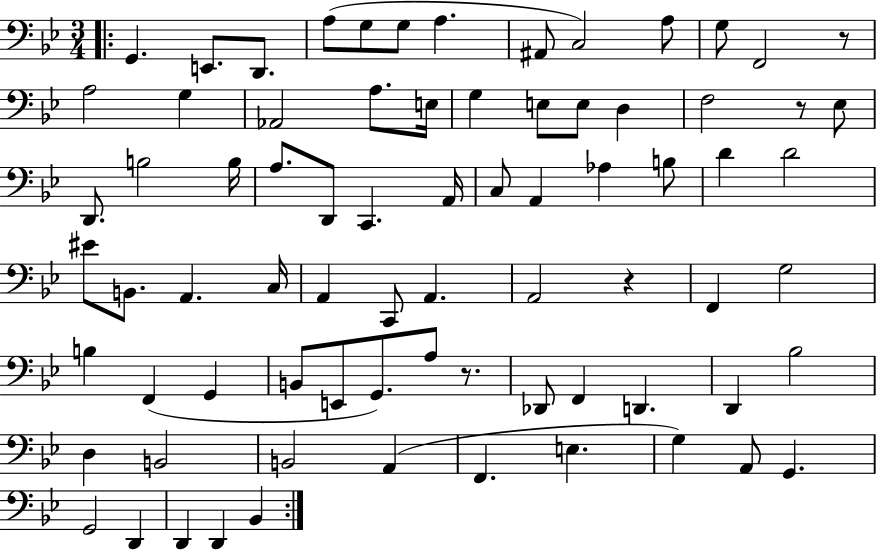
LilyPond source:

{
  \clef bass
  \numericTimeSignature
  \time 3/4
  \key bes \major
  \repeat volta 2 { \bar ".|:" g,4. e,8. d,8. | a8( g8 g8 a4. | ais,8 c2) a8 | g8 f,2 r8 | \break a2 g4 | aes,2 a8. e16 | g4 e8 e8 d4 | f2 r8 ees8 | \break d,8. b2 b16 | a8. d,8 c,4. a,16 | c8 a,4 aes4 b8 | d'4 d'2 | \break eis'8 b,8. a,4. c16 | a,4 c,8 a,4. | a,2 r4 | f,4 g2 | \break b4 f,4( g,4 | b,8 e,8 g,8.) a8 r8. | des,8 f,4 d,4. | d,4 bes2 | \break d4 b,2 | b,2 a,4( | f,4. e4. | g4) a,8 g,4. | \break g,2 d,4 | d,4 d,4 bes,4 | }
}